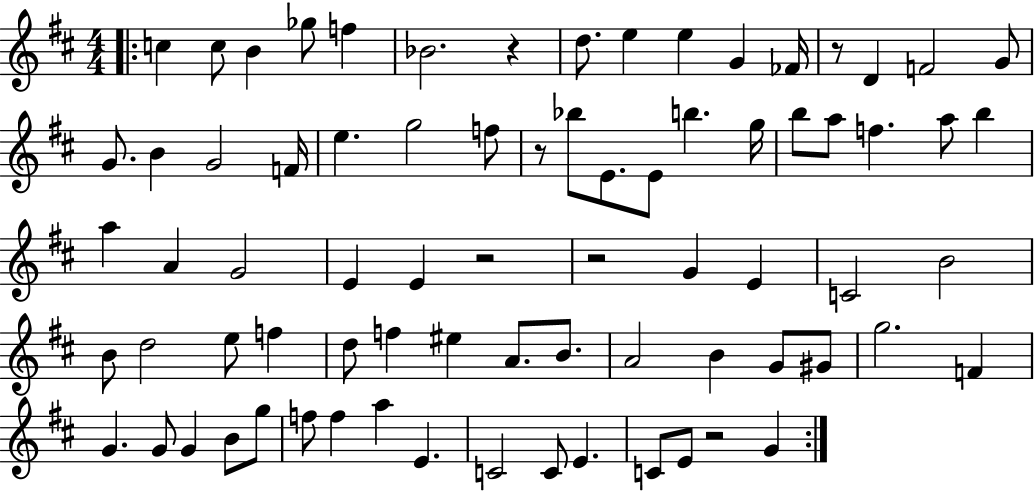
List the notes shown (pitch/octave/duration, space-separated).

C5/q C5/e B4/q Gb5/e F5/q Bb4/h. R/q D5/e. E5/q E5/q G4/q Fb4/s R/e D4/q F4/h G4/e G4/e. B4/q G4/h F4/s E5/q. G5/h F5/e R/e Bb5/e E4/e. E4/e B5/q. G5/s B5/e A5/e F5/q. A5/e B5/q A5/q A4/q G4/h E4/q E4/q R/h R/h G4/q E4/q C4/h B4/h B4/e D5/h E5/e F5/q D5/e F5/q E#5/q A4/e. B4/e. A4/h B4/q G4/e G#4/e G5/h. F4/q G4/q. G4/e G4/q B4/e G5/e F5/e F5/q A5/q E4/q. C4/h C4/e E4/q. C4/e E4/e R/h G4/q